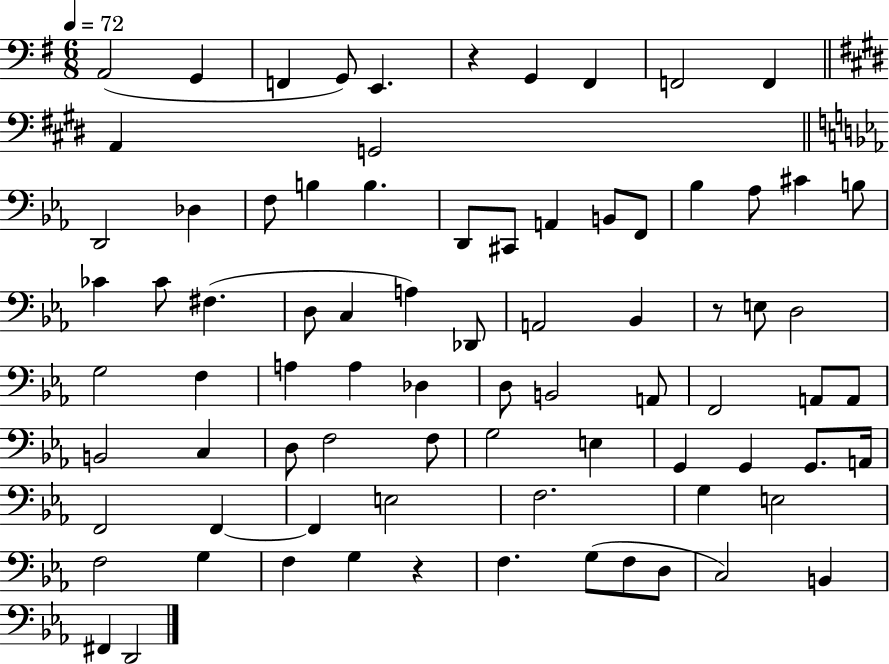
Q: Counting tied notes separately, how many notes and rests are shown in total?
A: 80